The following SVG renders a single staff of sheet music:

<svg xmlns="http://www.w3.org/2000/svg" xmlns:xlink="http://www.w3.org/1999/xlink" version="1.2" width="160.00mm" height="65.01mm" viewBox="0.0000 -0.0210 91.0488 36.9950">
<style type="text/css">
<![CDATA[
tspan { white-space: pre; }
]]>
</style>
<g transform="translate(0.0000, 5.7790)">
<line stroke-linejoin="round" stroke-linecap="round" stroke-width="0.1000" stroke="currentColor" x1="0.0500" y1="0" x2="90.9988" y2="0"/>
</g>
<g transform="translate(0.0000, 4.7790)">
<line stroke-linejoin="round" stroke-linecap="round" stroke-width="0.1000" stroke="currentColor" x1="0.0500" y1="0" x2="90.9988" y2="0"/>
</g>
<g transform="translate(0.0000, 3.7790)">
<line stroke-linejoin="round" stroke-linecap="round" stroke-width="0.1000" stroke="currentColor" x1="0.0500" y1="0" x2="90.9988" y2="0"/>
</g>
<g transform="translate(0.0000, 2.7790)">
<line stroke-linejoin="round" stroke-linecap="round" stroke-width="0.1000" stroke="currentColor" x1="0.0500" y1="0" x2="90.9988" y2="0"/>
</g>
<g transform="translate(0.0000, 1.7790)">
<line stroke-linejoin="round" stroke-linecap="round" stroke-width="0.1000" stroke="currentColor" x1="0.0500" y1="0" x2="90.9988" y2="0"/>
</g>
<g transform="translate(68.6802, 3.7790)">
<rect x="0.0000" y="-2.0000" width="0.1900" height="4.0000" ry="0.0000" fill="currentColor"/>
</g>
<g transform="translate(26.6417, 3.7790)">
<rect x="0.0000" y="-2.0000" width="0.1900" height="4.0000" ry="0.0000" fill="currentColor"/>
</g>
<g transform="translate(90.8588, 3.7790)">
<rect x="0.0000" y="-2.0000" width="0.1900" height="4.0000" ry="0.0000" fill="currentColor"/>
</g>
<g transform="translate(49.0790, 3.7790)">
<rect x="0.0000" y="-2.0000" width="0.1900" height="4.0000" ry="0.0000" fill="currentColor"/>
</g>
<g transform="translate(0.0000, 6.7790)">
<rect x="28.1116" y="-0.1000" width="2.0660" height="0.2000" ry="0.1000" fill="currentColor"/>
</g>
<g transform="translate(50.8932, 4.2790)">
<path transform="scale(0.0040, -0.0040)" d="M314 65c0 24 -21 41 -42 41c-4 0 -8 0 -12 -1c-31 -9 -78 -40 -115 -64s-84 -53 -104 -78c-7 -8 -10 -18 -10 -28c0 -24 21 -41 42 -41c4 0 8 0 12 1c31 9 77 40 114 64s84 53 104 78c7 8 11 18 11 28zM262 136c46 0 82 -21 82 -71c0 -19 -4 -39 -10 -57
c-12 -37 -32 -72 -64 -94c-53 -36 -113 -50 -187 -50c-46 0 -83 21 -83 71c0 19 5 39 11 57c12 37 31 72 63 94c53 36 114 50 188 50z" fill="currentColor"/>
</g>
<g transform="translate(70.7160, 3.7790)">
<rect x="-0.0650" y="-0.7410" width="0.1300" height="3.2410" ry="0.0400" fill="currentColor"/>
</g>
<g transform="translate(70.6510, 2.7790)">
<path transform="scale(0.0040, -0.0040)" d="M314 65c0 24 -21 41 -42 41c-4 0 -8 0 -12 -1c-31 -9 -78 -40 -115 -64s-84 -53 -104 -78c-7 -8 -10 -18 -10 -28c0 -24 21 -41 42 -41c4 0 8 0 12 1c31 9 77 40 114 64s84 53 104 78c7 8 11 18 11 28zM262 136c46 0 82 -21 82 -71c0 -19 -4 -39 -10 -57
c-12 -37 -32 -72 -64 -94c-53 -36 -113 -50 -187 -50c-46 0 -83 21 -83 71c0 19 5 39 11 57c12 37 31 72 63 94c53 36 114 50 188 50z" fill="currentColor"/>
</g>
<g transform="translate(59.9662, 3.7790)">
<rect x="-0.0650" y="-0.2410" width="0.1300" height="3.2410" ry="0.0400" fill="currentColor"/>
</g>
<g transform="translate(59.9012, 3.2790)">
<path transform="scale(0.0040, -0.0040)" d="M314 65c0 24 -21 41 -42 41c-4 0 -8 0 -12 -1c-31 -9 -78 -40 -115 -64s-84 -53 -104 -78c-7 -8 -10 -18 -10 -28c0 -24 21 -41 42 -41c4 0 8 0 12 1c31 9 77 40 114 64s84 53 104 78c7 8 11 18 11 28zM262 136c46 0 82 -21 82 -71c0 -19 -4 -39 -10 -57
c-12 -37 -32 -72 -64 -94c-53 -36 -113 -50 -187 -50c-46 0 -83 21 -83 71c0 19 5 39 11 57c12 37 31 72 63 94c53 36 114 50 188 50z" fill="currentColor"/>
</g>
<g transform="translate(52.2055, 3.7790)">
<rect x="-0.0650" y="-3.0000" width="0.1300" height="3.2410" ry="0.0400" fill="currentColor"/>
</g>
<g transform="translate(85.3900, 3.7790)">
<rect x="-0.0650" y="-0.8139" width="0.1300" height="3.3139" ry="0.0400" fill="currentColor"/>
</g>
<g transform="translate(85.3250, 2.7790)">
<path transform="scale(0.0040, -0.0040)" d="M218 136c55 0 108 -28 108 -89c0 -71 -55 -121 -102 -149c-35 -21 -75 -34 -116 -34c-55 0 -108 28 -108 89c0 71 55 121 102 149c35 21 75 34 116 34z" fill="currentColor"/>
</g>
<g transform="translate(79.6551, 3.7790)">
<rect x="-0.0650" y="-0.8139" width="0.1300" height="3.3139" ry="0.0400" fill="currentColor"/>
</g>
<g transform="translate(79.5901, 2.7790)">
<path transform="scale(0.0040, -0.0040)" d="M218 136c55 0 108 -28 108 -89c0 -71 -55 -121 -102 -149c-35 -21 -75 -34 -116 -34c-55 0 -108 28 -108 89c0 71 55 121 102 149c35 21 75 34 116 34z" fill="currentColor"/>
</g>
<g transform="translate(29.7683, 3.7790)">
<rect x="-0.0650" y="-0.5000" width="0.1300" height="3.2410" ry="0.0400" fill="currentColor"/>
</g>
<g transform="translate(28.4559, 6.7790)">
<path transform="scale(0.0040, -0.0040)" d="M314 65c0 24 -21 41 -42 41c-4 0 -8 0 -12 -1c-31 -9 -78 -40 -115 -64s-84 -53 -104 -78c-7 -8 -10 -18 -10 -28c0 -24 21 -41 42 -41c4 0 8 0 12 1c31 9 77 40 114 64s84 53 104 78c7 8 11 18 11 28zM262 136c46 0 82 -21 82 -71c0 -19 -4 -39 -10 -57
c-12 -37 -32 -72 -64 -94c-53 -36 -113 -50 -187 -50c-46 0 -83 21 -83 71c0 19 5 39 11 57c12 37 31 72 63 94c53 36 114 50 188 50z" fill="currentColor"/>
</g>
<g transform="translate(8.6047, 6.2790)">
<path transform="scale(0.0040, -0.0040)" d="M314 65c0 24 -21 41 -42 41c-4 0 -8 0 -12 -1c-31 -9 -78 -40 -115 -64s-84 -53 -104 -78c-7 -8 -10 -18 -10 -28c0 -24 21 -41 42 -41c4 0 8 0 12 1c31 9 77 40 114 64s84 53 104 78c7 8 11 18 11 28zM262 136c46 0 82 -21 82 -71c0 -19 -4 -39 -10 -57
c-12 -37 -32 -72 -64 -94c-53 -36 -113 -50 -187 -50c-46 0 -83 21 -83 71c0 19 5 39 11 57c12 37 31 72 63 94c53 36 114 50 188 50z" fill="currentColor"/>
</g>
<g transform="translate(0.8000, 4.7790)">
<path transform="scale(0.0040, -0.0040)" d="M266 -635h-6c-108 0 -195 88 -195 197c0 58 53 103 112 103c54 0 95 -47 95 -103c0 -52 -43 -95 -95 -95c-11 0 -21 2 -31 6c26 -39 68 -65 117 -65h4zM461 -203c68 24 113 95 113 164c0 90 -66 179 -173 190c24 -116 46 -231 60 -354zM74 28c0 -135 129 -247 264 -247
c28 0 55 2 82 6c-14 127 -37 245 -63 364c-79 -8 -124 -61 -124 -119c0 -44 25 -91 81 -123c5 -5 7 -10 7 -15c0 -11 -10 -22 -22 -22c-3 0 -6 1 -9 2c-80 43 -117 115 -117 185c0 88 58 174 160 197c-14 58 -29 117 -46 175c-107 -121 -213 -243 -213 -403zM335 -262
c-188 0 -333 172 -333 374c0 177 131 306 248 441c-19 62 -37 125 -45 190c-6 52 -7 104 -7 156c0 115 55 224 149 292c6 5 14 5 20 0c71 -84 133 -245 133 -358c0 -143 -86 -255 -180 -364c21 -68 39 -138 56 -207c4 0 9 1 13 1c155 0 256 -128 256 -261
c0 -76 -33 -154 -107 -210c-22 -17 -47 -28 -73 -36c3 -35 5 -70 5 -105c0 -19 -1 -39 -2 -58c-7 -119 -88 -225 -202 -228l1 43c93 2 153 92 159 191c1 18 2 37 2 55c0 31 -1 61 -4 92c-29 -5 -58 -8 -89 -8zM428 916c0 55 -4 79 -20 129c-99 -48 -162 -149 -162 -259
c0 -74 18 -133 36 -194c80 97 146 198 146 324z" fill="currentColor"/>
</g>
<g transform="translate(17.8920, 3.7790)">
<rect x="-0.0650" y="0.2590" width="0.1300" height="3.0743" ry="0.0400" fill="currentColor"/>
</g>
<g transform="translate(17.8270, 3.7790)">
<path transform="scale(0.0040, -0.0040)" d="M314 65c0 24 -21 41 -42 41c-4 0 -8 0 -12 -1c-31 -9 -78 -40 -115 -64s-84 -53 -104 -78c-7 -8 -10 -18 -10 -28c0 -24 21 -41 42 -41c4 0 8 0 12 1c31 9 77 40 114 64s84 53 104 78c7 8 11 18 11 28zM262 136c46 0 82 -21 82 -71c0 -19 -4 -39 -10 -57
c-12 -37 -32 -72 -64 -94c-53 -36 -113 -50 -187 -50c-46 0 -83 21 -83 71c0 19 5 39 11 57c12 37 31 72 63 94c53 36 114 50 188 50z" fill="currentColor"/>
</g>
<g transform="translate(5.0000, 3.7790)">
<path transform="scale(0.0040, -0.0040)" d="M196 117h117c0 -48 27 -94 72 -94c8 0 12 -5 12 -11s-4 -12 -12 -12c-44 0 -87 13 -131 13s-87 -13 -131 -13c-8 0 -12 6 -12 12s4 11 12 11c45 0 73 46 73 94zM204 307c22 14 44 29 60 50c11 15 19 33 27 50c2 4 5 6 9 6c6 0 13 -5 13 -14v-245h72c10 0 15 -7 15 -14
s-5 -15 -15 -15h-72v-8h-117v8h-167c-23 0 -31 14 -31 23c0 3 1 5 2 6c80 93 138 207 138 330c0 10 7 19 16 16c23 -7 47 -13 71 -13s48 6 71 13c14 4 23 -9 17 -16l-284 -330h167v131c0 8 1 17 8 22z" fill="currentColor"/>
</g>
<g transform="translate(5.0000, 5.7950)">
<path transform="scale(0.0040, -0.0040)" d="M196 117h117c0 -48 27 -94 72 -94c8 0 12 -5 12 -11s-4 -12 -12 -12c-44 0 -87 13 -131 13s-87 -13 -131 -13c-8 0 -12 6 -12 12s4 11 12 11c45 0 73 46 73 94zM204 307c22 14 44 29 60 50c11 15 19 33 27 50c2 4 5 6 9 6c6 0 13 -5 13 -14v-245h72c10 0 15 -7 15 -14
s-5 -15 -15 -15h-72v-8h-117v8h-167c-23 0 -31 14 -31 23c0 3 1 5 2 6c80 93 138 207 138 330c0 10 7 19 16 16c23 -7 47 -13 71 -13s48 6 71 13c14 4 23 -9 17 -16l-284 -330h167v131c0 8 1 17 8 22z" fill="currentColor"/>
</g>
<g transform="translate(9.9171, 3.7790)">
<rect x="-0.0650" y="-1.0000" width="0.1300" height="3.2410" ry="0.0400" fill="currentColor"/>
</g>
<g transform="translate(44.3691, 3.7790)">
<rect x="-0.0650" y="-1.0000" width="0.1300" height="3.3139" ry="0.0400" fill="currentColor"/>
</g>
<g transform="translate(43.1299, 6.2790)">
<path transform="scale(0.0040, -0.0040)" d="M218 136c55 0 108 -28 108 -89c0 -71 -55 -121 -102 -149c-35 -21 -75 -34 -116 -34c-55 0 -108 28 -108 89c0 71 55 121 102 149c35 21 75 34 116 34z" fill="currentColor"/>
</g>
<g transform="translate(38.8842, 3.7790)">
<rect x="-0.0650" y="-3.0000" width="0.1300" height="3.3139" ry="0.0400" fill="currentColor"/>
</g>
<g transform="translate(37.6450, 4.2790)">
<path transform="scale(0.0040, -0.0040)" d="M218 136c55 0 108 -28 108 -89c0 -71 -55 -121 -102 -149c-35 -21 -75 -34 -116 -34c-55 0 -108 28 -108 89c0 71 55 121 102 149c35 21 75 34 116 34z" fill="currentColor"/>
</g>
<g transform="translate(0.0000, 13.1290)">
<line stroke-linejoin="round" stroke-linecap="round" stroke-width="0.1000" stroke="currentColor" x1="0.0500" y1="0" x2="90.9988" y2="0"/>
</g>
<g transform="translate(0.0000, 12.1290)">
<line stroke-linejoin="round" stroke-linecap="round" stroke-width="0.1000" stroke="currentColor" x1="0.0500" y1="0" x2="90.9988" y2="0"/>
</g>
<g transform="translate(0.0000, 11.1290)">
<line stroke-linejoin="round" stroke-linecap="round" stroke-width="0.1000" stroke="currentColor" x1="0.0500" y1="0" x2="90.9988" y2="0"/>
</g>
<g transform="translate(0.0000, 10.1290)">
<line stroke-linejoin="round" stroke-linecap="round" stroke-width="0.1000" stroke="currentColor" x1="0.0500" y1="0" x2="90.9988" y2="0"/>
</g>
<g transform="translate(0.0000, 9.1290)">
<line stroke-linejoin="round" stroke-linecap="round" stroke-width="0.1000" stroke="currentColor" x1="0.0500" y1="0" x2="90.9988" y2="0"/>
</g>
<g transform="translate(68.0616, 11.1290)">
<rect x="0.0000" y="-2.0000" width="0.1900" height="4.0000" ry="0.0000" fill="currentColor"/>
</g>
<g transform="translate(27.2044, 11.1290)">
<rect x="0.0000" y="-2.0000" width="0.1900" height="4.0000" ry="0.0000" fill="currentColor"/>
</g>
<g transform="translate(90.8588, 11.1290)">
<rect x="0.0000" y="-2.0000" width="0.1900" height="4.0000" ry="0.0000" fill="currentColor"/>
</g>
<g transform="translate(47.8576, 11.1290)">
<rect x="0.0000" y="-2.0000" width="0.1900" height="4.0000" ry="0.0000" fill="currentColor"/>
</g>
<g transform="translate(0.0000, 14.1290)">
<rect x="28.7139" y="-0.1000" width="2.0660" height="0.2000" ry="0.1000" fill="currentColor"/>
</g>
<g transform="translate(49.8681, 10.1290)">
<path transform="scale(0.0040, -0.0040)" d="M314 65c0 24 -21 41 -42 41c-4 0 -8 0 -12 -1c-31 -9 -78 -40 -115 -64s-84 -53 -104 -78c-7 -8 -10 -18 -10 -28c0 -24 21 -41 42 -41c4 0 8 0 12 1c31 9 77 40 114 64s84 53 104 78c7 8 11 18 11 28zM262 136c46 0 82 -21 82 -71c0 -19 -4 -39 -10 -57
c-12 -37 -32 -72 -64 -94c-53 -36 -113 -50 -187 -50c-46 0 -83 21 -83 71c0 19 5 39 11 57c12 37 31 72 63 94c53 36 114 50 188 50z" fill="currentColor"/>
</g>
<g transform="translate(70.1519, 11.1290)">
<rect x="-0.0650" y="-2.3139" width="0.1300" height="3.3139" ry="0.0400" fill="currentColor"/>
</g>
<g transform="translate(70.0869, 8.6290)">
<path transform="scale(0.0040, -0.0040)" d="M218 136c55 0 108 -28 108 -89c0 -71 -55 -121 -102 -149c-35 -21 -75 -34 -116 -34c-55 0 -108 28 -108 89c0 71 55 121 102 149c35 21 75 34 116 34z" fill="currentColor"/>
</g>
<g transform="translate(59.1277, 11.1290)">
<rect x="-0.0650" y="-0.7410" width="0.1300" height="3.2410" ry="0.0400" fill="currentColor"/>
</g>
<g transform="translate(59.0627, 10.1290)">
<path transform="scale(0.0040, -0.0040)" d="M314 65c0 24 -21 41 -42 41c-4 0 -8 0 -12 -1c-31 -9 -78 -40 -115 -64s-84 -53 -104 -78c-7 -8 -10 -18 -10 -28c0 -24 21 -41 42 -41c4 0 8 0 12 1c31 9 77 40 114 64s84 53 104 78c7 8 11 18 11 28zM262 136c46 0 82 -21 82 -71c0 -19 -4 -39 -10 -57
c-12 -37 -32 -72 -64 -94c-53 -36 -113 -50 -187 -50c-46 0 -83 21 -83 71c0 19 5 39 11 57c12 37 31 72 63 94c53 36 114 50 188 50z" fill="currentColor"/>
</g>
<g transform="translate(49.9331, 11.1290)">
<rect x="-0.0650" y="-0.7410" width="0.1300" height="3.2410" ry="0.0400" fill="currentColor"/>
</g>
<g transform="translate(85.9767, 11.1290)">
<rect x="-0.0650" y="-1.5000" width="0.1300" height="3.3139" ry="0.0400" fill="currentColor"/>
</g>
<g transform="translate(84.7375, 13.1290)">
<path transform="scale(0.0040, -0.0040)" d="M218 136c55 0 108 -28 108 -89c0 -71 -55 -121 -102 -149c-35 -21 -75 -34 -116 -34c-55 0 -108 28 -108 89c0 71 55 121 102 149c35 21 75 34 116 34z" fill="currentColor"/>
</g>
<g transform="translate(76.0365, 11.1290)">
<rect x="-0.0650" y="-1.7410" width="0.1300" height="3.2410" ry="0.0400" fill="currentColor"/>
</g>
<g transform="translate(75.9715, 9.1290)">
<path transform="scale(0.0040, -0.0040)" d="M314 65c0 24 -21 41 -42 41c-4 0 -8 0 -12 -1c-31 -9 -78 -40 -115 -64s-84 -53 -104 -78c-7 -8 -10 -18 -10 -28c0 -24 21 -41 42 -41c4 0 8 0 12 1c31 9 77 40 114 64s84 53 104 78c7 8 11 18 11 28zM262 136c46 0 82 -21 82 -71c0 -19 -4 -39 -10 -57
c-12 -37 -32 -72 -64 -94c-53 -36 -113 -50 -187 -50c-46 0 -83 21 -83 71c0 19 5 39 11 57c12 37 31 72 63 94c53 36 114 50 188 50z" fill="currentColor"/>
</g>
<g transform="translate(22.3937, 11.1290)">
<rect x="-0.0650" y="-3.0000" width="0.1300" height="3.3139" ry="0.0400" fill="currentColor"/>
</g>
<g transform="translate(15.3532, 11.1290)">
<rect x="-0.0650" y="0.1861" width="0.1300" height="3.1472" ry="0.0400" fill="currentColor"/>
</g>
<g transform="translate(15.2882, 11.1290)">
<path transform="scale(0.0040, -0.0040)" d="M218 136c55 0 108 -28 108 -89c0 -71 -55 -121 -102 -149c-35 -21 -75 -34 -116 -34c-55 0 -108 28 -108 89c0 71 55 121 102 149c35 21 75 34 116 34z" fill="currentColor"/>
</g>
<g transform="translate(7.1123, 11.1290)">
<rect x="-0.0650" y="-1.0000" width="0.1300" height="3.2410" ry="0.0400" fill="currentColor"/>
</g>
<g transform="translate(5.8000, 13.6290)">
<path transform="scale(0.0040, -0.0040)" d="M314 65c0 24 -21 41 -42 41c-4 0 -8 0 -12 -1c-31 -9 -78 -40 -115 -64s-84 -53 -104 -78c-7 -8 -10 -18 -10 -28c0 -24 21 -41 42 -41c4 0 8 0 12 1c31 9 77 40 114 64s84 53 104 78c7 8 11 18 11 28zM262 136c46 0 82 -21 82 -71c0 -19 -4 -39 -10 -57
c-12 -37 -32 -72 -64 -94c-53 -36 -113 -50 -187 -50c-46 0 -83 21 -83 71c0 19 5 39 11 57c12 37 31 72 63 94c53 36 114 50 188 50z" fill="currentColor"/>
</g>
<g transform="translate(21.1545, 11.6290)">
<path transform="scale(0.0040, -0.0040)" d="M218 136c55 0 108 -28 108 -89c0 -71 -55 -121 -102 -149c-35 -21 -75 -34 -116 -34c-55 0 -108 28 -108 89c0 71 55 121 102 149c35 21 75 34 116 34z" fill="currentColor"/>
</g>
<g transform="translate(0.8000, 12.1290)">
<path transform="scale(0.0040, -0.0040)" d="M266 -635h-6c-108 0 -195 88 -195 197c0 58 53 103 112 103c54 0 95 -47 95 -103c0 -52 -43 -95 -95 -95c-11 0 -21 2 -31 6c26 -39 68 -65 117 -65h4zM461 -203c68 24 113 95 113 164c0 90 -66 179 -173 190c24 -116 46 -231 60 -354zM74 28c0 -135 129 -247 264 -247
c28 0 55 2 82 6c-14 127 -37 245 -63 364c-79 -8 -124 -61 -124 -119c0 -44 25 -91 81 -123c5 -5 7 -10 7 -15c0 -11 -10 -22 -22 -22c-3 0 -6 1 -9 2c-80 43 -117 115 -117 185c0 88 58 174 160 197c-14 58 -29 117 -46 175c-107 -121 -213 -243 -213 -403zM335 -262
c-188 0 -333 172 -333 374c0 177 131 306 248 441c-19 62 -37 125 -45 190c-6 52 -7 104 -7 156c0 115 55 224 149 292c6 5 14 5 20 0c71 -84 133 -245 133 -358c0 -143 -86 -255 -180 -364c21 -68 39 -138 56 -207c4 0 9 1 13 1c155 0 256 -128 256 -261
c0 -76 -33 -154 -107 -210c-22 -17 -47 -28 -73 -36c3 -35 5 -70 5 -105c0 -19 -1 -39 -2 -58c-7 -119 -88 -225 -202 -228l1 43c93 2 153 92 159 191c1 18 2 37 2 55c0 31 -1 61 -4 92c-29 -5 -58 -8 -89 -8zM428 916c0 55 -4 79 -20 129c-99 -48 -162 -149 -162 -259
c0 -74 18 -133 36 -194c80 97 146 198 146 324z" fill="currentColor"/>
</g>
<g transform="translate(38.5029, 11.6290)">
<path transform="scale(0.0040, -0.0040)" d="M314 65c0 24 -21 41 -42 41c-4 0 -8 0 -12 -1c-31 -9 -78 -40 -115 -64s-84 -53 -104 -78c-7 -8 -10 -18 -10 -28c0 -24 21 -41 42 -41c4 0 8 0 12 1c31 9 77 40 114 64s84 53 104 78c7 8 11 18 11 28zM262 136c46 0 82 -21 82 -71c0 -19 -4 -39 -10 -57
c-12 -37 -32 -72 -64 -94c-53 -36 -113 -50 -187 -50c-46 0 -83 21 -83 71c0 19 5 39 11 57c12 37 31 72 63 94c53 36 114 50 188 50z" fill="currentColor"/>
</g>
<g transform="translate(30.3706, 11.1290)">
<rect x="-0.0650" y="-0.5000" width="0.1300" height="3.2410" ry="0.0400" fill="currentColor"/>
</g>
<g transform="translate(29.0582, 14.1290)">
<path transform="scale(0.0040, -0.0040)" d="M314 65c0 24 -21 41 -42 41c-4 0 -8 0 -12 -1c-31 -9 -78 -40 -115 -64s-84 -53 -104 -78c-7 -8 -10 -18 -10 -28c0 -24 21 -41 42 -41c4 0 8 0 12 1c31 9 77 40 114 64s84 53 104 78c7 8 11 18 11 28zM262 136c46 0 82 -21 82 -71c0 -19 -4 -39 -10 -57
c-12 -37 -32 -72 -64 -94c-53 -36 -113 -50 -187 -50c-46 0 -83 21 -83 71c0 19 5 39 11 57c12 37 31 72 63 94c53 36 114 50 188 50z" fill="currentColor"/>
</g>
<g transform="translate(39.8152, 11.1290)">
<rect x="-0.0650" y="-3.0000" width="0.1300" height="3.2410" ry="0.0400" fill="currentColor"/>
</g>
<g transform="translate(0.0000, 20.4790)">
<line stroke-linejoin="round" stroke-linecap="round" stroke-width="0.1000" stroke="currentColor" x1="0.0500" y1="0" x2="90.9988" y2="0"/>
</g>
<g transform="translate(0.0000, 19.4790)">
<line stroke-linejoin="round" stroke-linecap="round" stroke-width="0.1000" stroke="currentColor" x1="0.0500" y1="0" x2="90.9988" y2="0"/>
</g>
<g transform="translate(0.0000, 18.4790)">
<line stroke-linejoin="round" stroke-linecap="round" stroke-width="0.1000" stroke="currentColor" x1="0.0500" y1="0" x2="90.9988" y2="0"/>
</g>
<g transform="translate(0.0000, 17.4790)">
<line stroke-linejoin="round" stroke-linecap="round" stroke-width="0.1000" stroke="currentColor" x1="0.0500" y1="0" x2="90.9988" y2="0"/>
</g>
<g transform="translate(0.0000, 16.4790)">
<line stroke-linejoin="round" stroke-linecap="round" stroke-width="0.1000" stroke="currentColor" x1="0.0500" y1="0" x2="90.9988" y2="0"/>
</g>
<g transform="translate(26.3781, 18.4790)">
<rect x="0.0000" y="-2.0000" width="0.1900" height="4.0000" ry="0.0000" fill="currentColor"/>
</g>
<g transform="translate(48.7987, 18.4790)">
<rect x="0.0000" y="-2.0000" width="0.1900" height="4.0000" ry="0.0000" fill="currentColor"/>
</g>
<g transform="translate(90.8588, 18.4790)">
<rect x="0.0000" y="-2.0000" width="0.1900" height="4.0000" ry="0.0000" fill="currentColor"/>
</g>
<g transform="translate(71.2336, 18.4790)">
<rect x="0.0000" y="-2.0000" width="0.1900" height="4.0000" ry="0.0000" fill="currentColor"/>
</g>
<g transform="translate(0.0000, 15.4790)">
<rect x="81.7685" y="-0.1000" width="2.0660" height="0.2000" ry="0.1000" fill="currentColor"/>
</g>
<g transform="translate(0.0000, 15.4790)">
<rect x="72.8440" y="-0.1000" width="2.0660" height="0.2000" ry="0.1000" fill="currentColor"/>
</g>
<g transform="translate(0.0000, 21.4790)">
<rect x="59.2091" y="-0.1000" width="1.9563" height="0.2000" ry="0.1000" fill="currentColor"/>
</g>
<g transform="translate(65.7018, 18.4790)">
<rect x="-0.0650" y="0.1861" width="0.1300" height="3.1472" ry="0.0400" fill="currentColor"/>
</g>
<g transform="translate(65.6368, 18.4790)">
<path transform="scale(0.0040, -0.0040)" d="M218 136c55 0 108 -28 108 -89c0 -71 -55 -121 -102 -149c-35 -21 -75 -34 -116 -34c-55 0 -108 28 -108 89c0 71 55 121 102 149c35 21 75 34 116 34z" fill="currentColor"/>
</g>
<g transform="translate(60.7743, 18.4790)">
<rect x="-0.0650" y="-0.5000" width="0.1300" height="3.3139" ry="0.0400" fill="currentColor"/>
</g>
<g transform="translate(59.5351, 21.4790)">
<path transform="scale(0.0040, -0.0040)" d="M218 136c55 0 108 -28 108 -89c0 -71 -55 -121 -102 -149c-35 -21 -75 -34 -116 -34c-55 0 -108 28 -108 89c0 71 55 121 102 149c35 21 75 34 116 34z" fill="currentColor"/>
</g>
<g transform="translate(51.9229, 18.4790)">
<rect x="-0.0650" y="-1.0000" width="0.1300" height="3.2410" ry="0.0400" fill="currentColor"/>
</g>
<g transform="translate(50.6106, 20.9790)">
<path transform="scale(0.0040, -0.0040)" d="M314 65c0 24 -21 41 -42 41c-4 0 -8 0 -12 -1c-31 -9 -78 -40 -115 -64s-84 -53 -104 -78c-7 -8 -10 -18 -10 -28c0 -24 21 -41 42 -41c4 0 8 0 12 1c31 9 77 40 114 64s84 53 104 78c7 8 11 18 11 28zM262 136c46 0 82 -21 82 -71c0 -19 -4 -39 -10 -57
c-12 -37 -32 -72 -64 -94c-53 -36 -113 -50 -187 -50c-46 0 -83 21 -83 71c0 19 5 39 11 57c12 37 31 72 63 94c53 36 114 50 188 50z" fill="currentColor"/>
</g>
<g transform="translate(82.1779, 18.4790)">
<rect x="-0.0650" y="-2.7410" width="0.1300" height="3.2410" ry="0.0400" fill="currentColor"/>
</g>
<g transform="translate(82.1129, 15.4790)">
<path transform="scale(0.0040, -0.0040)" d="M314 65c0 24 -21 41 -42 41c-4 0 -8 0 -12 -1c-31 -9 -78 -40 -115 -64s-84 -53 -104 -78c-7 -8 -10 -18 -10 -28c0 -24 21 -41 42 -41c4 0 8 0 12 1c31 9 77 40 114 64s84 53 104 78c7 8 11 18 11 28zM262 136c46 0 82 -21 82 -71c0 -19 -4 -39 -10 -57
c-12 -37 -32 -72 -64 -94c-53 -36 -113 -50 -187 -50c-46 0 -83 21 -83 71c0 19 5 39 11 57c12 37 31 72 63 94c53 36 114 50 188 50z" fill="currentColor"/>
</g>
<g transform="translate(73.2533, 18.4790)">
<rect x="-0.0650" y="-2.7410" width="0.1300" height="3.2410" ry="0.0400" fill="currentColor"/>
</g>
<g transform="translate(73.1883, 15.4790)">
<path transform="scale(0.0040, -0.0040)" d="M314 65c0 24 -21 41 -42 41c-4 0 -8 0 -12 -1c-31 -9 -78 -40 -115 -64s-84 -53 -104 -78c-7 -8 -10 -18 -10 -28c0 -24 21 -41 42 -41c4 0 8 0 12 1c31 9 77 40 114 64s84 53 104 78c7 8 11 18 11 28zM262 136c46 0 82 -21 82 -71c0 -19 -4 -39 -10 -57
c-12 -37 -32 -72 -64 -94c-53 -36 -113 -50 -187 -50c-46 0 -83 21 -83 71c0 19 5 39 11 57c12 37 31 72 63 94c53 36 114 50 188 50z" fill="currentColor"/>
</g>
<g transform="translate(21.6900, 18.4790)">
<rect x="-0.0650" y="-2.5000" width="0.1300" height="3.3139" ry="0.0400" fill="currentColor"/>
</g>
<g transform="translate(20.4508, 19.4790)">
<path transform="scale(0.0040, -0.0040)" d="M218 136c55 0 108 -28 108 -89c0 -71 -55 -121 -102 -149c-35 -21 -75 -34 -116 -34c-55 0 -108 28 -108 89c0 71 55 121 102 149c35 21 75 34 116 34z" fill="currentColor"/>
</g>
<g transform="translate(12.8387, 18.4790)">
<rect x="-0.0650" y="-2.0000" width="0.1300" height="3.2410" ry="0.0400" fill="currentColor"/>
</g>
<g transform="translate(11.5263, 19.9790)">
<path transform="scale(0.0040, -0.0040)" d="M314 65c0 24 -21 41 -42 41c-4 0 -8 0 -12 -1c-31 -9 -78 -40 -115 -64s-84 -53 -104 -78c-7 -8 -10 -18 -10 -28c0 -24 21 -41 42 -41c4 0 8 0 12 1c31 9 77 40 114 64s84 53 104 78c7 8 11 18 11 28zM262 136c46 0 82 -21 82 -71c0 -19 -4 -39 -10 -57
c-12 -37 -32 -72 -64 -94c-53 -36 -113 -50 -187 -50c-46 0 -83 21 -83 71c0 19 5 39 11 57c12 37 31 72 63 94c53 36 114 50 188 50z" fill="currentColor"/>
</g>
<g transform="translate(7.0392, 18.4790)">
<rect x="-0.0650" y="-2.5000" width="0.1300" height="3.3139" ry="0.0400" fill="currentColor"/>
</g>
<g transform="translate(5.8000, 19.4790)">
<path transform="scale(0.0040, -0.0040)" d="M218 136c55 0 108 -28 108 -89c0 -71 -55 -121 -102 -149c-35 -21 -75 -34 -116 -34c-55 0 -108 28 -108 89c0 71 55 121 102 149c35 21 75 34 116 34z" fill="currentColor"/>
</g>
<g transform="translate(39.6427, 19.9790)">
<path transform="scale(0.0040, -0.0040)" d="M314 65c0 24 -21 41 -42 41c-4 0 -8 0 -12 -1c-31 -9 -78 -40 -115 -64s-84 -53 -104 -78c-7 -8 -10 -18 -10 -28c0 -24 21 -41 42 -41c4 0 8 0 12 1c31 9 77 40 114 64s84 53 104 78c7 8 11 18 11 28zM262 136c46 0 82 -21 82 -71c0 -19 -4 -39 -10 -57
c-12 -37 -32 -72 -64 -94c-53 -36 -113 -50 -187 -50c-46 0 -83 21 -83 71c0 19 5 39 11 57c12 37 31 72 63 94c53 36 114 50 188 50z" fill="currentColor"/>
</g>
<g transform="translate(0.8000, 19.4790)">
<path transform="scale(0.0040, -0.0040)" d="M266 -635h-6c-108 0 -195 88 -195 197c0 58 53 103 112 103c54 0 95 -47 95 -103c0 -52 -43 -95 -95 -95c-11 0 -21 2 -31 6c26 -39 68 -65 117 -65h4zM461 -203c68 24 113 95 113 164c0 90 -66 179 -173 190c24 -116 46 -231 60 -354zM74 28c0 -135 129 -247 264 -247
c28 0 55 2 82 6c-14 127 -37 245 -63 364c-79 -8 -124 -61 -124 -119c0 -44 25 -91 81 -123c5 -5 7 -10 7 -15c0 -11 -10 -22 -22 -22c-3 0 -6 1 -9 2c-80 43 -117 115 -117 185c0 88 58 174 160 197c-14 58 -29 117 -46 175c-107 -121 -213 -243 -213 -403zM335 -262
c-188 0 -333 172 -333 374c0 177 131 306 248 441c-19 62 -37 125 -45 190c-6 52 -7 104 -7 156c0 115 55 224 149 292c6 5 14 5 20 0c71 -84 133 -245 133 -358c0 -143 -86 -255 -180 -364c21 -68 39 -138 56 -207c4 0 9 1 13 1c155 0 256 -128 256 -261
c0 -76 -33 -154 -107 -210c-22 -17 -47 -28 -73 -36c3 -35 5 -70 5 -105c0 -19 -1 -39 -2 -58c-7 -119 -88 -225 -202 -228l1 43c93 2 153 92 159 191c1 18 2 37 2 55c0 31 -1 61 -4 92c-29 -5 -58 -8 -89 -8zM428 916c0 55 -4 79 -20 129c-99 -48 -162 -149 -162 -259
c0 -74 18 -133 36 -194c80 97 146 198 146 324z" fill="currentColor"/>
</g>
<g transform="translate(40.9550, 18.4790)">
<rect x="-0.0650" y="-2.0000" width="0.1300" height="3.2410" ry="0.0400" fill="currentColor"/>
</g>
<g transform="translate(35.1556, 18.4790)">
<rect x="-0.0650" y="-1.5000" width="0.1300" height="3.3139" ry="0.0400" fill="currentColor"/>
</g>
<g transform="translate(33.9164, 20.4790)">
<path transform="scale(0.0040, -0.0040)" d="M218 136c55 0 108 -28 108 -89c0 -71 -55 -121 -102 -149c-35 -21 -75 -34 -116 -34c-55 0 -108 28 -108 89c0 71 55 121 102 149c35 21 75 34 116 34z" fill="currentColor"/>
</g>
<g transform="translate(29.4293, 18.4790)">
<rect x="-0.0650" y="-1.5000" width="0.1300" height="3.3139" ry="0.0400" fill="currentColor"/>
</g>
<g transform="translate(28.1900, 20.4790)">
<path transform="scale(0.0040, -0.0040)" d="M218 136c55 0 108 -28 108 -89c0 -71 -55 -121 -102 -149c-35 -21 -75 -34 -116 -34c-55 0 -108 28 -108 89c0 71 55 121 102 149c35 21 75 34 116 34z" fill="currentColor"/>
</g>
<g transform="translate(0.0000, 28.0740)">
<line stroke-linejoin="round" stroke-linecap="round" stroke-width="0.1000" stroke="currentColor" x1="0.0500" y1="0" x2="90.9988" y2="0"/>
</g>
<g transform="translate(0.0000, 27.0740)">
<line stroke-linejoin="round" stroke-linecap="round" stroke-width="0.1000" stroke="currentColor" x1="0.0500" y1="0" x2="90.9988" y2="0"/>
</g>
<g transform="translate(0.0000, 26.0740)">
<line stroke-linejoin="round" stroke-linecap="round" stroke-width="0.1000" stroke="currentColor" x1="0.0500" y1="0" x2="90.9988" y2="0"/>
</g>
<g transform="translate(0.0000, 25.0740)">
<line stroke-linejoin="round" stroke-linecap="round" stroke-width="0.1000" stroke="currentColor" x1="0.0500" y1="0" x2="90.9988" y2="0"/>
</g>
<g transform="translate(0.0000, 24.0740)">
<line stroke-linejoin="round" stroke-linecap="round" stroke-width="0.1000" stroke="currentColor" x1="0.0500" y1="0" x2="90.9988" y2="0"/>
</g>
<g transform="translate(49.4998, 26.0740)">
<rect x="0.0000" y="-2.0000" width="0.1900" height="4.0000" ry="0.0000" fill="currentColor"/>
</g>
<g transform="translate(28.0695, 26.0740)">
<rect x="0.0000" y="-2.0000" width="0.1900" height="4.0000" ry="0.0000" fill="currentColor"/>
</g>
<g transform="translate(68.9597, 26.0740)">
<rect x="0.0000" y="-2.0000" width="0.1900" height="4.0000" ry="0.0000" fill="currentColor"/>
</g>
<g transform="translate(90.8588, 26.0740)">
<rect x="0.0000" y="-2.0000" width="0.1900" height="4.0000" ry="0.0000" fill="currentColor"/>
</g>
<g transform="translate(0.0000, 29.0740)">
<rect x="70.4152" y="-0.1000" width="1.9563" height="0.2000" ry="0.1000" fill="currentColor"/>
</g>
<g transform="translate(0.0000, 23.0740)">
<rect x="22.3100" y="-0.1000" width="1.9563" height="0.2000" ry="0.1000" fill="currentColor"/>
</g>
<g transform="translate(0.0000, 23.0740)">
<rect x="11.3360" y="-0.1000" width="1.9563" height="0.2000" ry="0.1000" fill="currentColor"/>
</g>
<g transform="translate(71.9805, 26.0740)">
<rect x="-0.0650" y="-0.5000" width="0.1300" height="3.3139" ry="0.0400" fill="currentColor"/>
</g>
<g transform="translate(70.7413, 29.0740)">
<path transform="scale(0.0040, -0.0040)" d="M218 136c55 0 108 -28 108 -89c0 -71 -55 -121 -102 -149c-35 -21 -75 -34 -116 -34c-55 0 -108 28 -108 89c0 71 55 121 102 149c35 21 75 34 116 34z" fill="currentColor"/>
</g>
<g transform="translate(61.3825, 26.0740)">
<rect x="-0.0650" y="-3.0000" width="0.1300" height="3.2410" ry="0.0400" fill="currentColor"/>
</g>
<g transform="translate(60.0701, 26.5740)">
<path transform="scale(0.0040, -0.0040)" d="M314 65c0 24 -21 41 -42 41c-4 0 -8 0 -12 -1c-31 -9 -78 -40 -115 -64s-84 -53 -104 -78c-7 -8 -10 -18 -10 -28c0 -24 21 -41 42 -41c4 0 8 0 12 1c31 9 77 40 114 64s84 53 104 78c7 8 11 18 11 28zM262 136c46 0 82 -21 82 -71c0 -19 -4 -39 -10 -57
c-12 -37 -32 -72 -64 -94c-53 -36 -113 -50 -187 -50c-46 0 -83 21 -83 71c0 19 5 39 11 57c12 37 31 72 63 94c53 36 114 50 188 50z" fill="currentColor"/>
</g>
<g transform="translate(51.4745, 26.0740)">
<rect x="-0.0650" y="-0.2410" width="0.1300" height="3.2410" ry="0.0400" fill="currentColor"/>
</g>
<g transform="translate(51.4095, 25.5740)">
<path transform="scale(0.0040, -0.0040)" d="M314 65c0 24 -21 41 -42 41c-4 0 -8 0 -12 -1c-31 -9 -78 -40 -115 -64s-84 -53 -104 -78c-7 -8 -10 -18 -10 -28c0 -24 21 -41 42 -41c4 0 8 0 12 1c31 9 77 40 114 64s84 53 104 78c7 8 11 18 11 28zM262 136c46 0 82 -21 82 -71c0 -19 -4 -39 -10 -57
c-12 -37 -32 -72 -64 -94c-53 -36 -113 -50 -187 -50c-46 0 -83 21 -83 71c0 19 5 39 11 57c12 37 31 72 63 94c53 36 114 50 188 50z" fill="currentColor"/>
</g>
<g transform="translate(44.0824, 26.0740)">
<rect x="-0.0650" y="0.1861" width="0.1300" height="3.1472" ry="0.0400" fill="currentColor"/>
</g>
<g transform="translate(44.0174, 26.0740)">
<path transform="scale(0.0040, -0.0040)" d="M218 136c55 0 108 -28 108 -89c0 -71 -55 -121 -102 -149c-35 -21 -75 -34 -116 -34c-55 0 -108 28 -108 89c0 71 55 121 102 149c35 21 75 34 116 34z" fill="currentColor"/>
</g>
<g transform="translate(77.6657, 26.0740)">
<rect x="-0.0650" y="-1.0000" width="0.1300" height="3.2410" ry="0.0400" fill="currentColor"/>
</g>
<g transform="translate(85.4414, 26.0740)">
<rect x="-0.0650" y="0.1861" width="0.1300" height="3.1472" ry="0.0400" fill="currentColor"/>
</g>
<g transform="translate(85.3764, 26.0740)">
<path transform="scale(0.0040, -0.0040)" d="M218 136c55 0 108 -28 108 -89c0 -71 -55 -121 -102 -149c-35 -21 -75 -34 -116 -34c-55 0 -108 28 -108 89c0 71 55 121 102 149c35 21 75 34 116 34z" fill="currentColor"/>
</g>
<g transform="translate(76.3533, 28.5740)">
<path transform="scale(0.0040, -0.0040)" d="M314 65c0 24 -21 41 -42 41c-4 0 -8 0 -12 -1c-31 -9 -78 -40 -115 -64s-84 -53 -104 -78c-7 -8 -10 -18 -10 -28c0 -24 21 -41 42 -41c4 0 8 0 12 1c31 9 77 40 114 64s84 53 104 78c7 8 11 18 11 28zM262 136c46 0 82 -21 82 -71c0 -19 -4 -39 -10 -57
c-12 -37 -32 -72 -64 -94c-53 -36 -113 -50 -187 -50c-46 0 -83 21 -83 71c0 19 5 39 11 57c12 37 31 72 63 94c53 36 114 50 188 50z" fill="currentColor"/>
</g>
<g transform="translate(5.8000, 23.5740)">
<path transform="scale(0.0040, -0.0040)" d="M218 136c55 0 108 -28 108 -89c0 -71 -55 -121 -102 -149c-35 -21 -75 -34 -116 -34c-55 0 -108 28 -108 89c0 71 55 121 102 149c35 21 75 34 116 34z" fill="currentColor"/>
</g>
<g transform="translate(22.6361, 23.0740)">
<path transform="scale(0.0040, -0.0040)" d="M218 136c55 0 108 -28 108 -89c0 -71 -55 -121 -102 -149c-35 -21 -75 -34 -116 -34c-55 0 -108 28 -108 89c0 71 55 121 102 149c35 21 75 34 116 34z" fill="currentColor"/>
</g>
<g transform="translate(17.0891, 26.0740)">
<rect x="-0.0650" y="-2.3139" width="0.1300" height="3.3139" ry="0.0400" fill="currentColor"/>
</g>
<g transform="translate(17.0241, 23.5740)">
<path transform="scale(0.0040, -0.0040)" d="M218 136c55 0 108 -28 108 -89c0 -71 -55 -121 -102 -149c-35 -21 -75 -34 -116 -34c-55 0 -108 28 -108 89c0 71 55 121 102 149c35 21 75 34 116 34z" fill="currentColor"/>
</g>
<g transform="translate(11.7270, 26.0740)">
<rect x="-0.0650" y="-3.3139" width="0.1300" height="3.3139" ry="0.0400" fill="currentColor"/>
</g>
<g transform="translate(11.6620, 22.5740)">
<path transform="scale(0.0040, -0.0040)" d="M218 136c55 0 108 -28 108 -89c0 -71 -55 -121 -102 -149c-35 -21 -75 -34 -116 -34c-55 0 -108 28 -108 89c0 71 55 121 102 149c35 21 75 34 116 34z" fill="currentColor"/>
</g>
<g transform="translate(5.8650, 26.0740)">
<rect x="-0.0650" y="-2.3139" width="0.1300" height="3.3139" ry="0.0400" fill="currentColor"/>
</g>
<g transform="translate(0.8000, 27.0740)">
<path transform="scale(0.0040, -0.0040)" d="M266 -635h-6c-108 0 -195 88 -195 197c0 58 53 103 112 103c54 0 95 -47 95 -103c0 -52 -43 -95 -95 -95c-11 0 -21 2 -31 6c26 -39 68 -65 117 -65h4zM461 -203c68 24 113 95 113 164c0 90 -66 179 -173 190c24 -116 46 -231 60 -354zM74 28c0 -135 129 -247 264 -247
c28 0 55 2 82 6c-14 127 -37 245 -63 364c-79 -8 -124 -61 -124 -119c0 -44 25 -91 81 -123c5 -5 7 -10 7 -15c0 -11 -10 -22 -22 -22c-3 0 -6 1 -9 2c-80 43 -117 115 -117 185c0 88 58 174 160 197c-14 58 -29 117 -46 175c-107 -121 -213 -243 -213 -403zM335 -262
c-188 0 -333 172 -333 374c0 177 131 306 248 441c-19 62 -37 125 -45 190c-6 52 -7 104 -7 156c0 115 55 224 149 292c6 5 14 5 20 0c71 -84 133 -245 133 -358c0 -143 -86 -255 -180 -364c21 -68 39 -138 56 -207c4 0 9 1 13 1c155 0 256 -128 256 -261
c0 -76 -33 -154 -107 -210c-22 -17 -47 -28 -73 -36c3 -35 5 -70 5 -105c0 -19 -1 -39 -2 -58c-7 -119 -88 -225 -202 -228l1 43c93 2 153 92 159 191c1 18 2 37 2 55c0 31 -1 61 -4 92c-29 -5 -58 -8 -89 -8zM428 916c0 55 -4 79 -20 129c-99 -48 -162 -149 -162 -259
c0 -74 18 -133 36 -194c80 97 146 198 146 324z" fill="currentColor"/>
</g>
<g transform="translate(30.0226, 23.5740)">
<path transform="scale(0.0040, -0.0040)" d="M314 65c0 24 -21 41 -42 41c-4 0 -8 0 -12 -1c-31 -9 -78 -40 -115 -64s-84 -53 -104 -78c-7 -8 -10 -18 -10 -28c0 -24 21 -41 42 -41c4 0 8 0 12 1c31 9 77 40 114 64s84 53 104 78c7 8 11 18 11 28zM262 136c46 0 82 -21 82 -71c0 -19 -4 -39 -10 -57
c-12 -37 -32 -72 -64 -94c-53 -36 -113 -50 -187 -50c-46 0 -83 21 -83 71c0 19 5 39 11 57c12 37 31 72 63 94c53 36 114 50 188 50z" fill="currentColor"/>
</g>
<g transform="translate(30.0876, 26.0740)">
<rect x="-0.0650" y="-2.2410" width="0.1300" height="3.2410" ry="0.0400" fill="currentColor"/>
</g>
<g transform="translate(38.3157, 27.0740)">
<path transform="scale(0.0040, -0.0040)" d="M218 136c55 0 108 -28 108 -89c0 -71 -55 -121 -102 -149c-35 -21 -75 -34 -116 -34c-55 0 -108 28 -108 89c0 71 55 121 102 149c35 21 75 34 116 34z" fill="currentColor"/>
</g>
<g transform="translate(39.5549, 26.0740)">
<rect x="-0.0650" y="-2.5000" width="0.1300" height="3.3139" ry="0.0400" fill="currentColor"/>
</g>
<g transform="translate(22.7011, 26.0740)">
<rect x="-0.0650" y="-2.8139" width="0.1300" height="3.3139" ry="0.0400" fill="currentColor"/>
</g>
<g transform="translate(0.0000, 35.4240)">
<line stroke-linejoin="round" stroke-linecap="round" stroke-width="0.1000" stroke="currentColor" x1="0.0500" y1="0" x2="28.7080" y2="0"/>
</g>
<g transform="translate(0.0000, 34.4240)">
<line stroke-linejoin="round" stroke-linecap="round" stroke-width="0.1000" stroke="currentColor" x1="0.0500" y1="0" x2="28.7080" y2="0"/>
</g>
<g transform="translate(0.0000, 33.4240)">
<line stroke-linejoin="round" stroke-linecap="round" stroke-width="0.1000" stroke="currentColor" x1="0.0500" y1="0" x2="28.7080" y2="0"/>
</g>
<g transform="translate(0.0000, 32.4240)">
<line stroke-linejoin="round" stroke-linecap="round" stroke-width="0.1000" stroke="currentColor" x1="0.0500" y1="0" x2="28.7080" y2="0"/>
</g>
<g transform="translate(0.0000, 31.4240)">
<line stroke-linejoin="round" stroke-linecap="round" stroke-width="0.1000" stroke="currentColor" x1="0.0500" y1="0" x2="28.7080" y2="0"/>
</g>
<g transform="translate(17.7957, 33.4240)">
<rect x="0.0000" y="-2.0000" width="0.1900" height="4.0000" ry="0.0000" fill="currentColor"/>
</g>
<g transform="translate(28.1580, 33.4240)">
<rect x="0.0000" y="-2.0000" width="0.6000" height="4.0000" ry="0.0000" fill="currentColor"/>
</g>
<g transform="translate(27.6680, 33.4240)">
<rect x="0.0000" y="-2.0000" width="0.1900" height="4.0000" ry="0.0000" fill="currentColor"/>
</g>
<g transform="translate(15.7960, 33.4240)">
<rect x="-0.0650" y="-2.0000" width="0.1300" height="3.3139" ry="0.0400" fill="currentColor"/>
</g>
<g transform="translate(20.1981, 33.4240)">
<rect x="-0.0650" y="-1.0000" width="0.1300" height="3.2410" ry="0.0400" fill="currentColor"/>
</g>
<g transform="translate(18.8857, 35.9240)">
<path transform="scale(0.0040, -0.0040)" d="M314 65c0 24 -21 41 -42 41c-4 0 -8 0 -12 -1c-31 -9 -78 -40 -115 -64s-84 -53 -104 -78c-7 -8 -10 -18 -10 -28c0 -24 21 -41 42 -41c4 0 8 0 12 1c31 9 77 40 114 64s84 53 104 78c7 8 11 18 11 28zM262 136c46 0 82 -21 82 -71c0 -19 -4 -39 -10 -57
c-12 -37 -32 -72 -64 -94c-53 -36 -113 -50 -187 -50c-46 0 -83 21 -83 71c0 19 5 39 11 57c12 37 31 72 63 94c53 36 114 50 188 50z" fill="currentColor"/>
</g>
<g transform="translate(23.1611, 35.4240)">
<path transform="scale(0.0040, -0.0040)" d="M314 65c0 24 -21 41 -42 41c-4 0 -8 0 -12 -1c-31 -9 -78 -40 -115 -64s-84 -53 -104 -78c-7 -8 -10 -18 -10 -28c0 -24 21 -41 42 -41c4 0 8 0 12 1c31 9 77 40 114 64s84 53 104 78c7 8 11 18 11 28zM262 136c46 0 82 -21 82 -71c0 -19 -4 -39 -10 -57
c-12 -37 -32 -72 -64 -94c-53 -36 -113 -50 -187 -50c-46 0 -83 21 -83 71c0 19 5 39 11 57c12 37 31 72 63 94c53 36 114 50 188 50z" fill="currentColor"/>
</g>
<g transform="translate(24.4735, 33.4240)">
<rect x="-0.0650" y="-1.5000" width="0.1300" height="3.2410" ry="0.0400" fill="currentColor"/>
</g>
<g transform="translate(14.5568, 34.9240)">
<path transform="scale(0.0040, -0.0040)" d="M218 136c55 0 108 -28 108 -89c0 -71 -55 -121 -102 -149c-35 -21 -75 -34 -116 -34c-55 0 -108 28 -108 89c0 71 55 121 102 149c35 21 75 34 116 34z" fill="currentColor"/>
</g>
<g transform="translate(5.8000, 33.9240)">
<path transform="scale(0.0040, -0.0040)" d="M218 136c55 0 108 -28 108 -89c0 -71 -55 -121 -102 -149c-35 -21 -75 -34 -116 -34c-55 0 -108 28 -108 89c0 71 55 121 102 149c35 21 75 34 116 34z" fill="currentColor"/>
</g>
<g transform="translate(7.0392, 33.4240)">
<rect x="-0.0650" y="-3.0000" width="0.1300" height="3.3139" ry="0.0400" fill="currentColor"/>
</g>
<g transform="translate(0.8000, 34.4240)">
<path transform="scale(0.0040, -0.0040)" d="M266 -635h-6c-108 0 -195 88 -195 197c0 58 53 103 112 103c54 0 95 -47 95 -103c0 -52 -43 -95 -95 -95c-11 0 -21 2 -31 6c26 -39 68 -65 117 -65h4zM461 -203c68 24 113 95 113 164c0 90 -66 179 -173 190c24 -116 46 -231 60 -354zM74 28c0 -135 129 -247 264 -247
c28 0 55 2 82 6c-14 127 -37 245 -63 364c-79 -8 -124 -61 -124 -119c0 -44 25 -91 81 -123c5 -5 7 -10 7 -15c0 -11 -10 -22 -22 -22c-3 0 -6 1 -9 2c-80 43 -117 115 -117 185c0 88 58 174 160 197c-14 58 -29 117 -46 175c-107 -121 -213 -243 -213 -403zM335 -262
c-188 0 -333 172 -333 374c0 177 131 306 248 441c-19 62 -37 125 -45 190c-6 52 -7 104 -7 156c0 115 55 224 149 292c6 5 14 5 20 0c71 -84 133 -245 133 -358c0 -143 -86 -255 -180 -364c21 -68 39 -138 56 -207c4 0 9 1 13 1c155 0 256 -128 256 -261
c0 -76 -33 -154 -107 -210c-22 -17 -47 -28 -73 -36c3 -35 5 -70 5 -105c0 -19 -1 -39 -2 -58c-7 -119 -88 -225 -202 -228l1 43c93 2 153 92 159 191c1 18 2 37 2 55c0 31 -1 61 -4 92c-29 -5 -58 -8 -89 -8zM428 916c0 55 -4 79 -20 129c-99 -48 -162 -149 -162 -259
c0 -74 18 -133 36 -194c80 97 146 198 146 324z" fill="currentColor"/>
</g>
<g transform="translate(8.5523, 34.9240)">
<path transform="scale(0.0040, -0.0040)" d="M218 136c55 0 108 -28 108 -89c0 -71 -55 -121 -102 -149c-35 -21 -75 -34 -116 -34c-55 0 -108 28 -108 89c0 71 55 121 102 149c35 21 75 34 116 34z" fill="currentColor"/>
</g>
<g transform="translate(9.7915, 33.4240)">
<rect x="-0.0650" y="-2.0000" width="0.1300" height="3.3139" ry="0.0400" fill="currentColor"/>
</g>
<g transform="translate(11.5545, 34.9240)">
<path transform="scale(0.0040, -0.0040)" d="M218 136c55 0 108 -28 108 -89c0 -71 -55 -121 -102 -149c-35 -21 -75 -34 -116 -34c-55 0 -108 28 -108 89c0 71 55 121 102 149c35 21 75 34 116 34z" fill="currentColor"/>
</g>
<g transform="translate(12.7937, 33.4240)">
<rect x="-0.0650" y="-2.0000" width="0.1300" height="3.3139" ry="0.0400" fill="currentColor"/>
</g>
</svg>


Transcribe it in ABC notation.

X:1
T:
M:4/4
L:1/8
K:C
D4 B4 | C4 A2 D2 | A4 c4 | d4 d2 d2 |
D4 B2 A2 | C4 A4 | d4 d4 | g2 f4 E2 |
G2 F4 G2 | E2 E2 F4 | D4 C2 B2 | a4 a4 |
g2 b2 g2 a2 | g4 G2 B2 | c4 A4 | C2 D4 B2 |
A2 F2 F2 F2 | D4 E4 |]